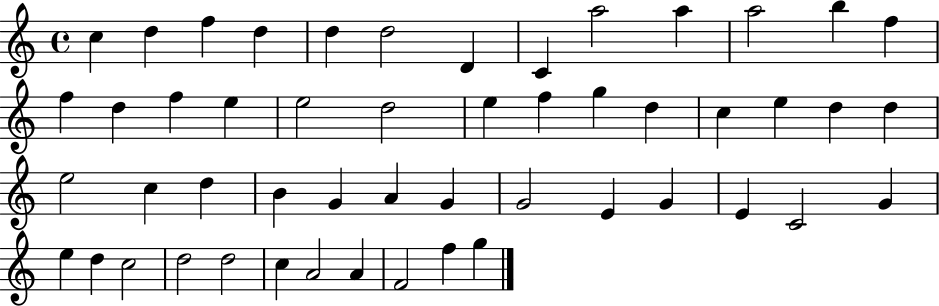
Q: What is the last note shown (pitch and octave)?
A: G5